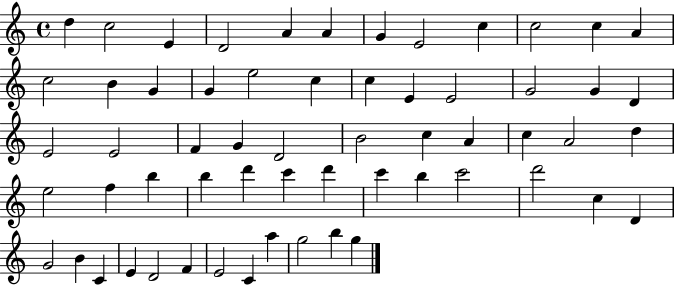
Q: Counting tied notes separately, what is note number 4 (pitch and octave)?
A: D4